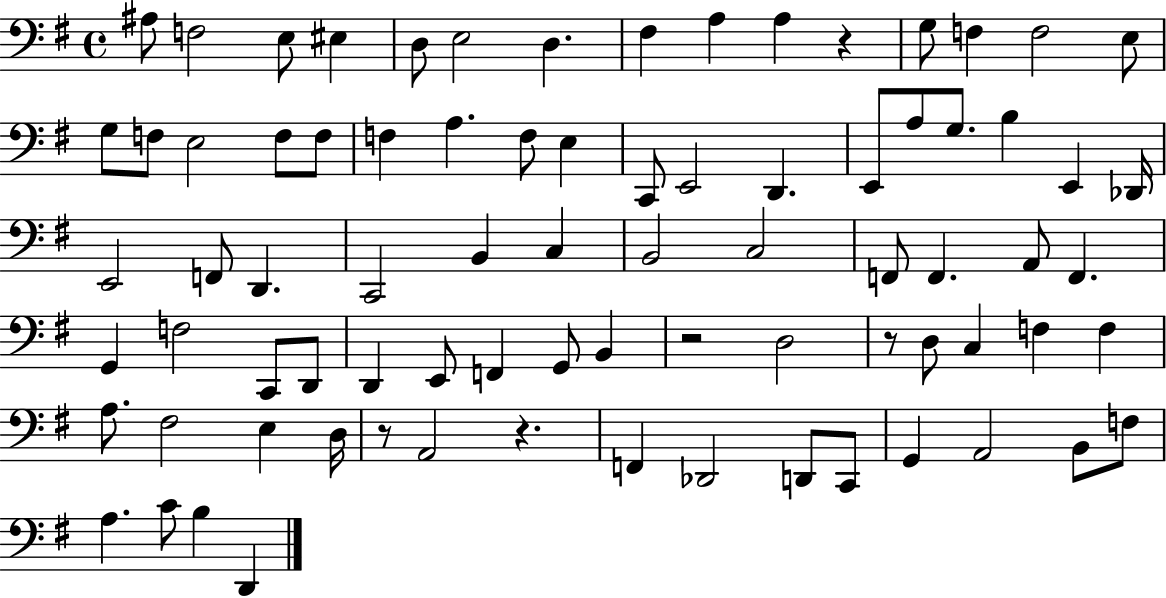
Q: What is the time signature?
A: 4/4